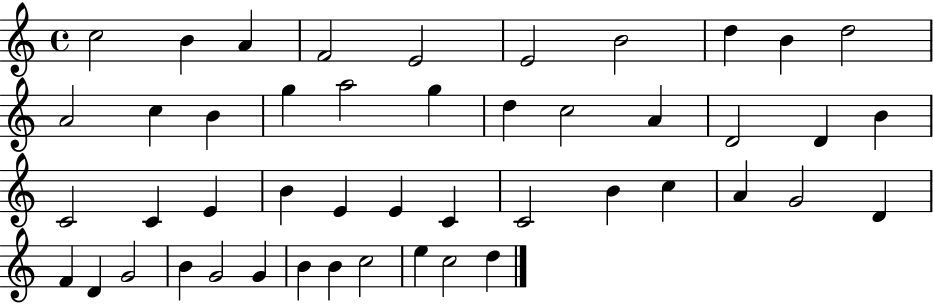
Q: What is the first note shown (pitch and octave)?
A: C5